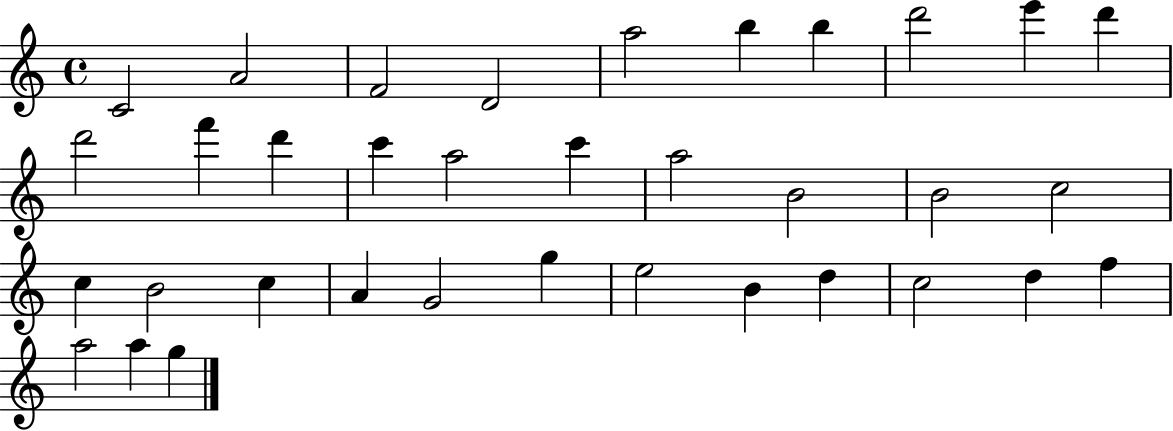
{
  \clef treble
  \time 4/4
  \defaultTimeSignature
  \key c \major
  c'2 a'2 | f'2 d'2 | a''2 b''4 b''4 | d'''2 e'''4 d'''4 | \break d'''2 f'''4 d'''4 | c'''4 a''2 c'''4 | a''2 b'2 | b'2 c''2 | \break c''4 b'2 c''4 | a'4 g'2 g''4 | e''2 b'4 d''4 | c''2 d''4 f''4 | \break a''2 a''4 g''4 | \bar "|."
}